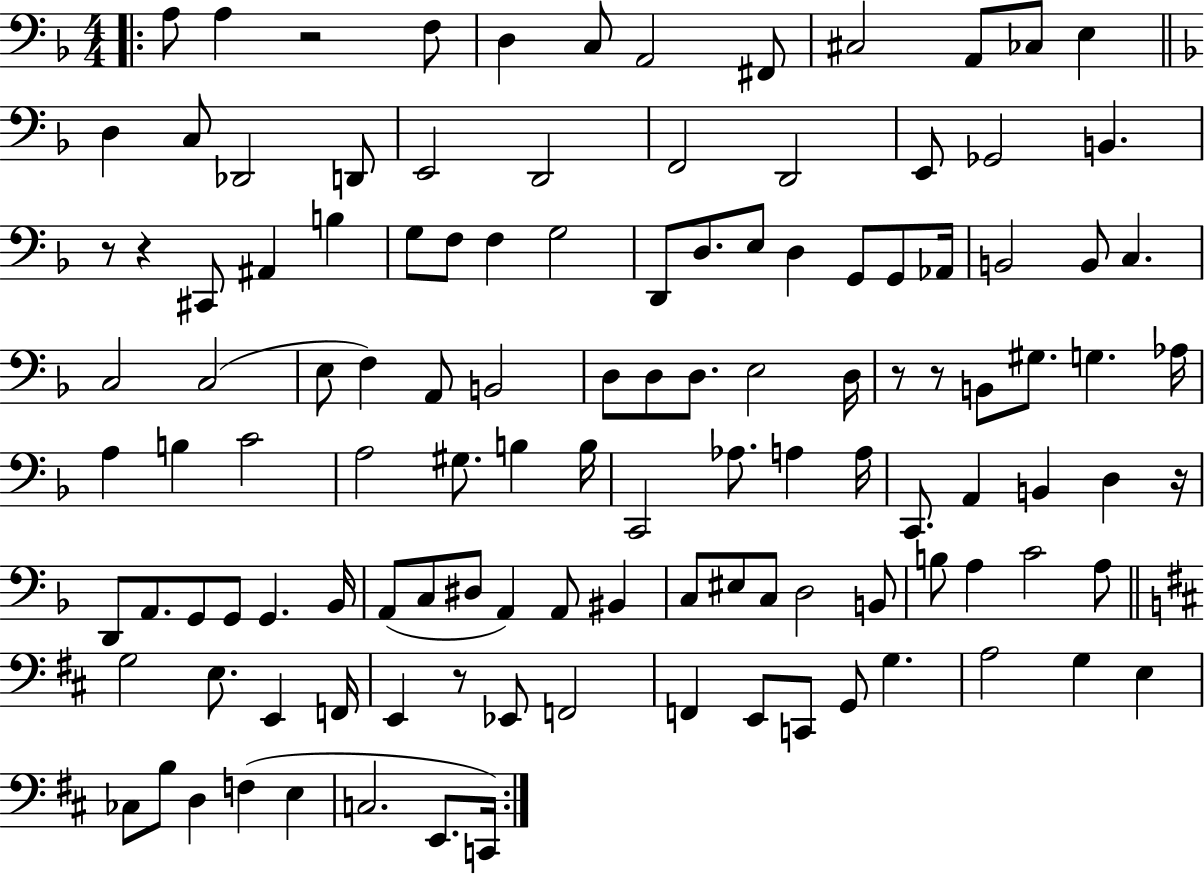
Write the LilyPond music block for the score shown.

{
  \clef bass
  \numericTimeSignature
  \time 4/4
  \key f \major
  \repeat volta 2 { \bar ".|:" a8 a4 r2 f8 | d4 c8 a,2 fis,8 | cis2 a,8 ces8 e4 | \bar "||" \break \key f \major d4 c8 des,2 d,8 | e,2 d,2 | f,2 d,2 | e,8 ges,2 b,4. | \break r8 r4 cis,8 ais,4 b4 | g8 f8 f4 g2 | d,8 d8. e8 d4 g,8 g,8 aes,16 | b,2 b,8 c4. | \break c2 c2( | e8 f4) a,8 b,2 | d8 d8 d8. e2 d16 | r8 r8 b,8 gis8. g4. aes16 | \break a4 b4 c'2 | a2 gis8. b4 b16 | c,2 aes8. a4 a16 | c,8. a,4 b,4 d4 r16 | \break d,8 a,8. g,8 g,8 g,4. bes,16 | a,8( c8 dis8 a,4) a,8 bis,4 | c8 eis8 c8 d2 b,8 | b8 a4 c'2 a8 | \break \bar "||" \break \key d \major g2 e8. e,4 f,16 | e,4 r8 ees,8 f,2 | f,4 e,8 c,8 g,8 g4. | a2 g4 e4 | \break ces8 b8 d4 f4( e4 | c2. e,8. c,16) | }
}